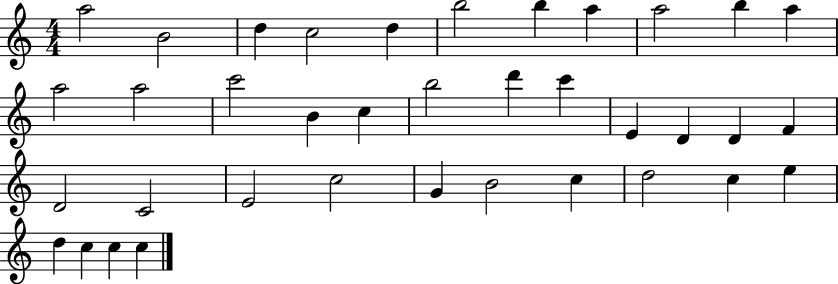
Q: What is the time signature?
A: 4/4